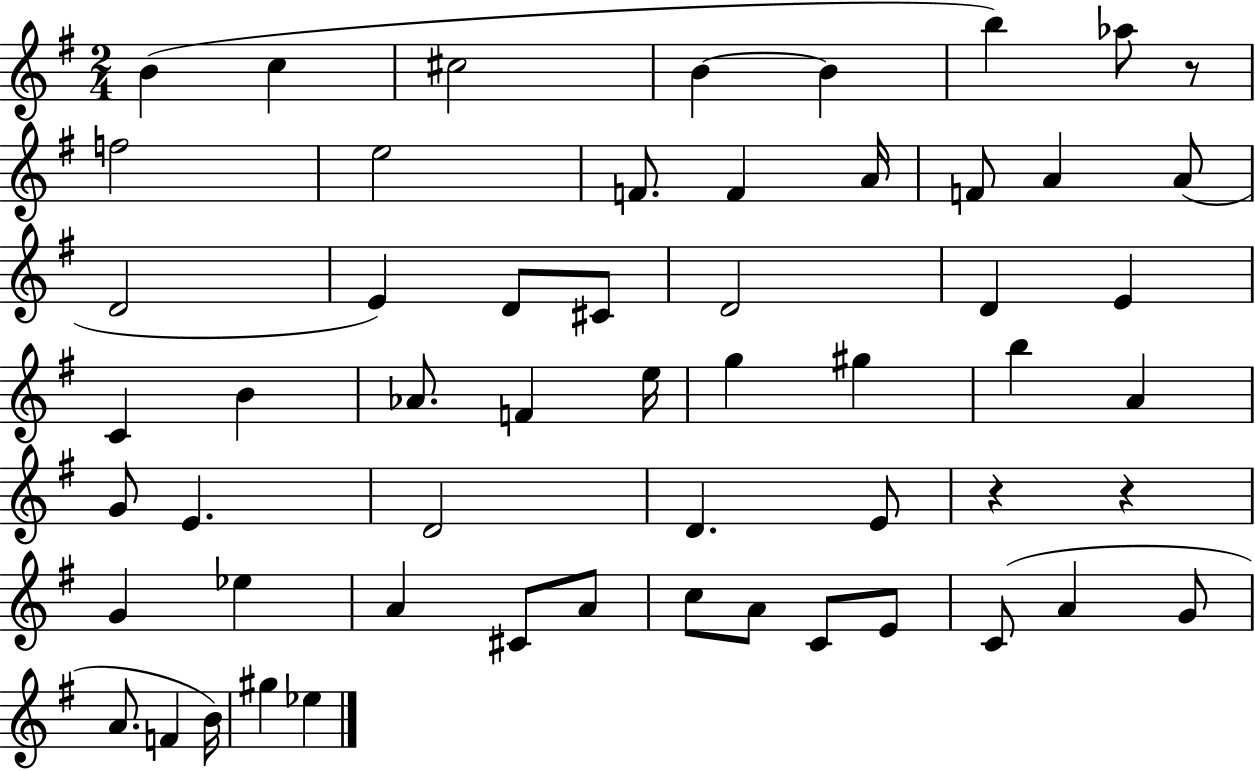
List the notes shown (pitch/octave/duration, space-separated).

B4/q C5/q C#5/h B4/q B4/q B5/q Ab5/e R/e F5/h E5/h F4/e. F4/q A4/s F4/e A4/q A4/e D4/h E4/q D4/e C#4/e D4/h D4/q E4/q C4/q B4/q Ab4/e. F4/q E5/s G5/q G#5/q B5/q A4/q G4/e E4/q. D4/h D4/q. E4/e R/q R/q G4/q Eb5/q A4/q C#4/e A4/e C5/e A4/e C4/e E4/e C4/e A4/q G4/e A4/e. F4/q B4/s G#5/q Eb5/q